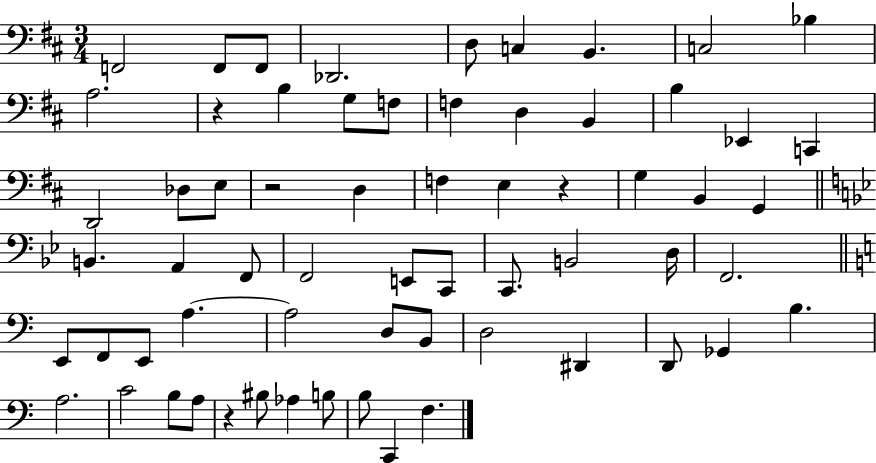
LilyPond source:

{
  \clef bass
  \numericTimeSignature
  \time 3/4
  \key d \major
  f,2 f,8 f,8 | des,2. | d8 c4 b,4. | c2 bes4 | \break a2. | r4 b4 g8 f8 | f4 d4 b,4 | b4 ees,4 c,4 | \break d,2 des8 e8 | r2 d4 | f4 e4 r4 | g4 b,4 g,4 | \break \bar "||" \break \key bes \major b,4. a,4 f,8 | f,2 e,8 c,8 | c,8. b,2 d16 | f,2. | \break \bar "||" \break \key c \major e,8 f,8 e,8 a4.~ | a2 d8 b,8 | d2 dis,4 | d,8 ges,4 b4. | \break a2. | c'2 b8 a8 | r4 bis8 aes4 b8 | b8 c,4 f4. | \break \bar "|."
}